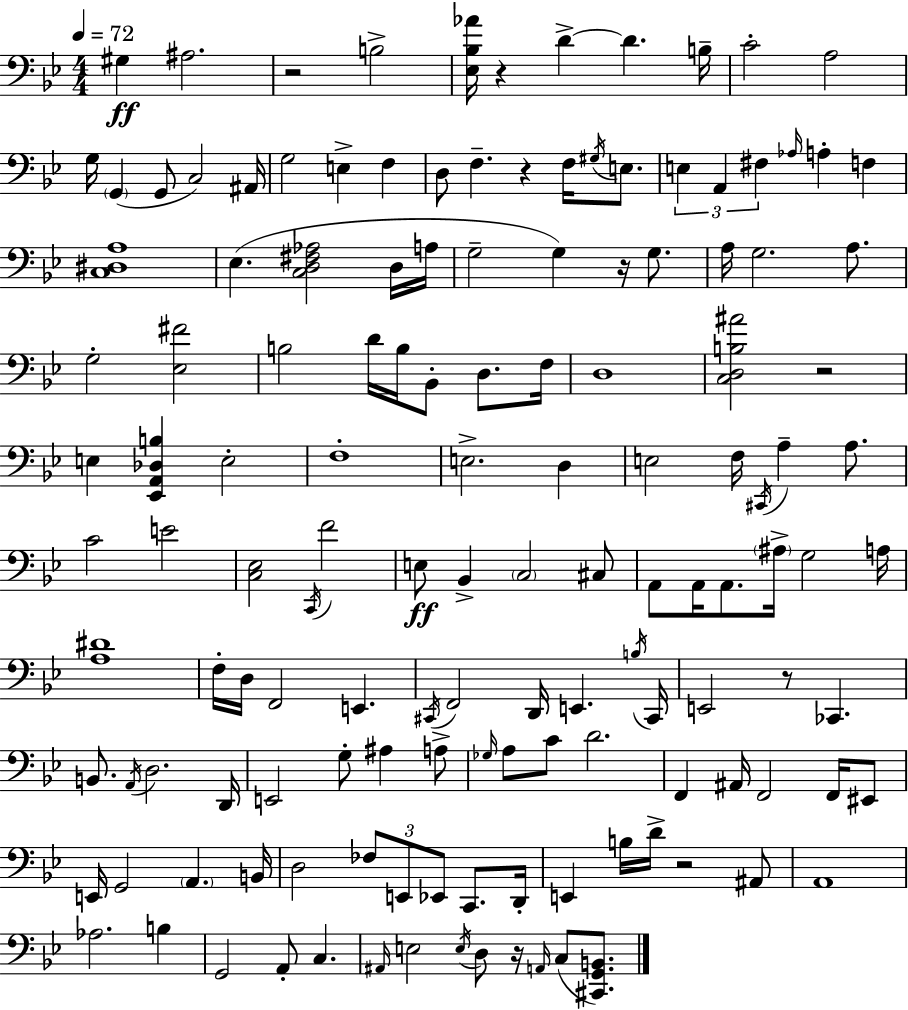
G#3/q A#3/h. R/h B3/h [Eb3,Bb3,Ab4]/s R/q D4/q D4/q. B3/s C4/h A3/h G3/s G2/q G2/e C3/h A#2/s G3/h E3/q F3/q D3/e F3/q. R/q F3/s {G#3/s} E3/e. 3(E3/q A2/q F#3/q) {Ab3/s} A3/q F3/q [C3,D#3,A3]/w Eb3/q. [C3,D3,F#3,Ab3]/h D3/s A3/s G3/h G3/q R/s G3/e. A3/s G3/h. A3/e. G3/h [Eb3,F#4]/h B3/h D4/s B3/s Bb2/e D3/e. F3/s D3/w [C3,D3,B3,A#4]/h R/h E3/q [Eb2,A2,Db3,B3]/q E3/h F3/w E3/h. D3/q E3/h F3/s {C#2/s} A3/q A3/e. C4/h E4/h [C3,Eb3]/h {C2/s} F4/h E3/e Bb2/q C3/h C#3/e A2/e A2/s A2/e. A#3/s G3/h A3/s [A3,D#4]/w F3/s D3/s F2/h E2/q. {C#2/s} F2/h D2/s E2/q. {B3/s} C#2/s E2/h R/e Cb2/q. B2/e. {A2/s} D3/h. D2/s E2/h G3/e A#3/q A3/e {Gb3/s} A3/e C4/e D4/h. F2/q A#2/s F2/h F2/s E#2/e E2/s G2/h A2/q. B2/s D3/h 3(Fb3/e E2/e Eb2/e) C2/e. D2/s E2/q B3/s D4/s R/h A#2/e A2/w Ab3/h. B3/q G2/h A2/e C3/q. {A#2/s} E3/h {E3/s} D3/e R/s {A2/s} C3/e [C#2,G2,B2]/e.